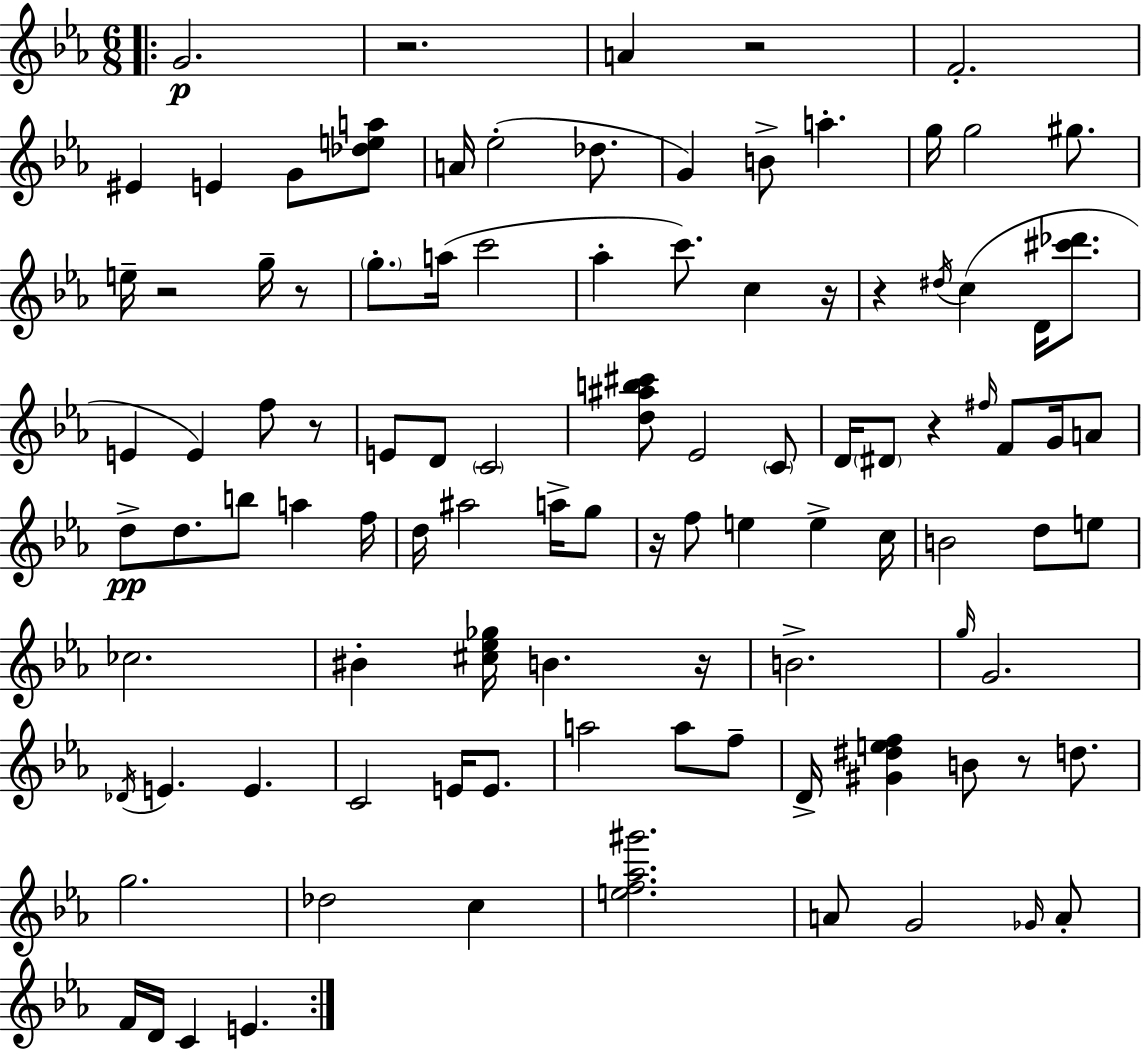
G4/h. R/h. A4/q R/h F4/h. E#4/q E4/q G4/e [Db5,E5,A5]/e A4/s Eb5/h Db5/e. G4/q B4/e A5/q. G5/s G5/h G#5/e. E5/s R/h G5/s R/e G5/e. A5/s C6/h Ab5/q C6/e. C5/q R/s R/q {D#5/s} C5/q D4/s [C#6,Db6]/e. E4/q E4/q F5/e R/e E4/e D4/e C4/h [D5,A#5,B5,C#6]/e Eb4/h C4/e D4/s D#4/e R/q {F#5/s} F4/e G4/s A4/e D5/e D5/e. B5/e A5/q F5/s D5/s A#5/h A5/s G5/e R/s F5/e E5/q E5/q C5/s B4/h D5/e E5/e Cb5/h. B#4/q [C#5,Eb5,Gb5]/s B4/q. R/s B4/h. {G5/s} G4/h. {Db4/s} E4/q. E4/q. C4/h E4/s E4/e. A5/h A5/e F5/e D4/s [G#4,D#5,E5,F5]/q B4/e R/e D5/e. G5/h. Db5/h C5/q [E5,F5,Ab5,G#6]/h. A4/e G4/h {Gb4/s} A4/e F4/s D4/s C4/q E4/q.